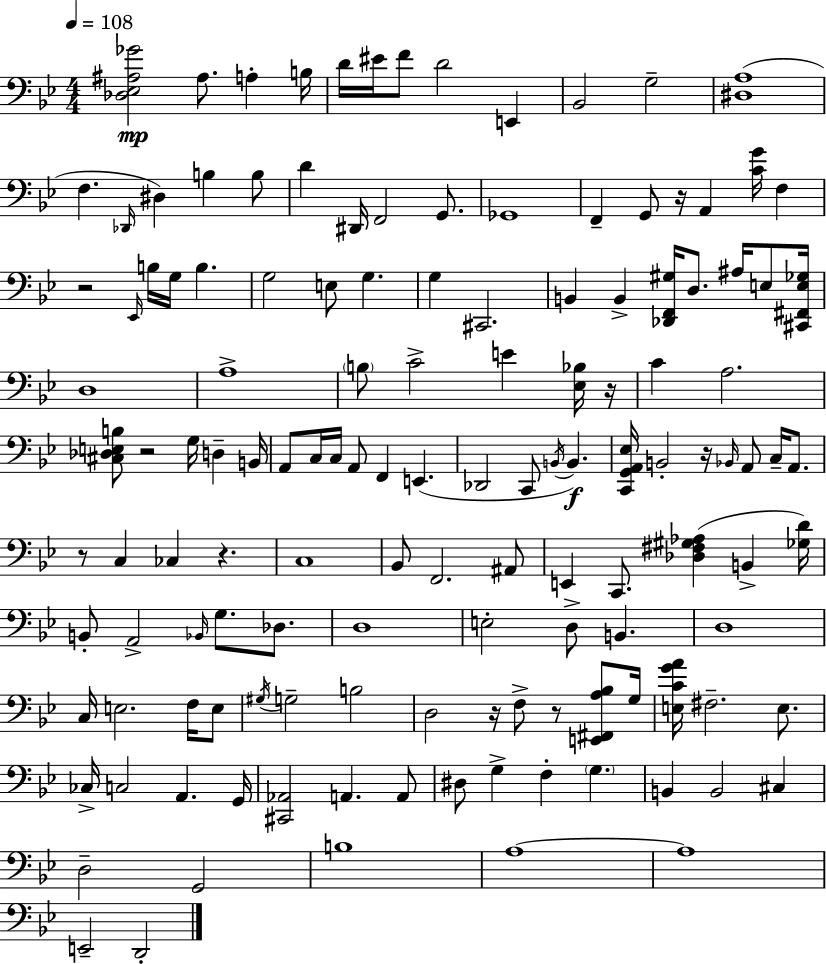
{
  \clef bass
  \numericTimeSignature
  \time 4/4
  \key bes \major
  \tempo 4 = 108
  <des ees ais ges'>2\mp ais8. a4-. b16 | d'16 eis'16 f'8 d'2 e,4 | bes,2 g2-- | <dis a>1( | \break f4. \grace { des,16 }) dis4 b4 b8 | d'4 dis,16 f,2 g,8. | ges,1 | f,4-- g,8 r16 a,4 <c' g'>16 f4 | \break r2 \grace { ees,16 } b16 g16 b4. | g2 e8 g4. | g4 cis,2. | b,4 b,4-> <des, f, gis>16 d8. ais16 e8 <cis, fis, e ges>16 | \break d1 | a1-> | \parenthesize b8 c'2-> e'4 <ees bes>16 r16 | c'4 a2. | \break <cis des e b>8 r2 g16 d4-- b,16 | a,8 c16 c16 a,8 f,4 e,4.( | des,2 c,8 \acciaccatura { b,16 }) b,4.\f | <c, g, a, ees>16 b,2-. r16 \grace { bes,16 } a,8 c16-- a,8. | \break r8 c4 ces4 r4. | c1 | bes,8 f,2. ais,8 | e,4 c,8. <des fis gis aes>4( b,4-> <ges d'>16) | \break b,8-. a,2-> \grace { bes,16 } g8. des8. | d1 | e2-. d8-> b,4. | d1 | \break c16 e2. f16 e8 | \acciaccatura { gis16 } g2-- b2 | d2 r16 f8-> r8 <e, fis, a bes>8 g16 | <e c' g' a'>16 fis2.-- e8. | \break ces16-> c2 a,4. g,16 | <cis, aes,>2 a,4. a,8 | dis8 g4-> f4-. \parenthesize g4. | b,4 b,2 cis4 | \break d2-- g,2 | b1 | a1~ | a1 | \break e,2-- d,2-. | \bar "|."
}